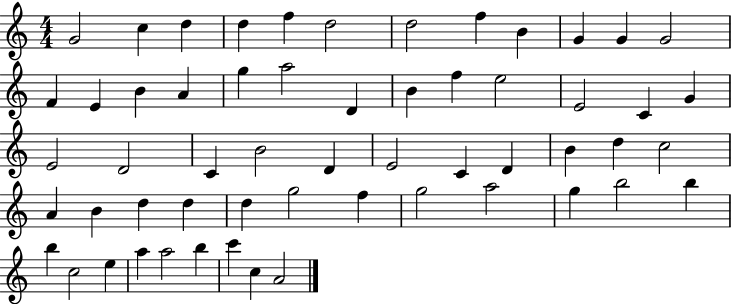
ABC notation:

X:1
T:
M:4/4
L:1/8
K:C
G4 c2 d2 | d2 f2 d4 | d4 f2 B2 | G2 G2 G4 |
F2 E2 B2 A2 | g2 a4 D2 | B2 f2 e4 | E4 C2 G2 |
E4 D4 | C2 B4 D2 | E4 C2 D2 | B2 d2 c4 |
A2 B2 d2 d2 | d2 g4 f2 | g4 a4 | g2 b4 b2 |
b2 c4 e2 | a2 a4 b2 | c'2 c2 A4 |]